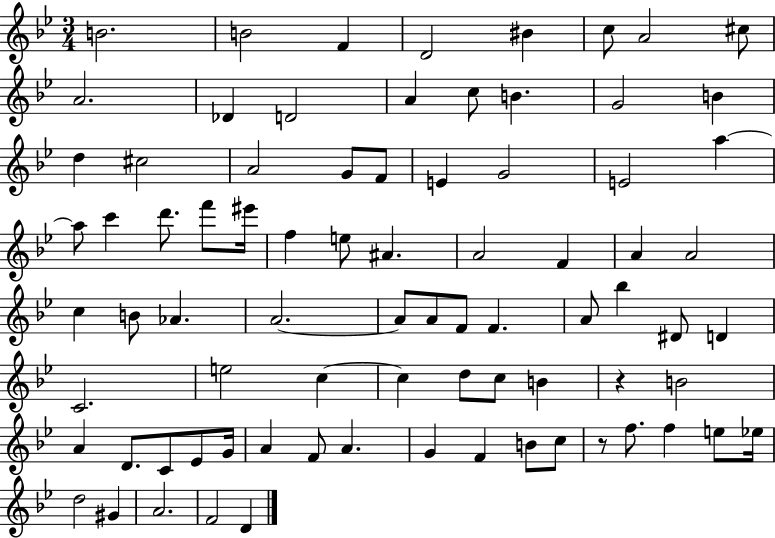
X:1
T:
M:3/4
L:1/8
K:Bb
=B6 | =B4 F2 | D4 ^B2 | c A4 ^c |
A6 | _D2 =D4 | A2 c =B3 | G4 =B2 |
d2 ^c4 | A4 G F | =E2 G4 | =E4 a2- |
a c'2 d'3/2 f' ^e'/2 | f2 =e ^A3 | A4 F2 | A2 A4 |
c2 =B _A3 | A6- | A A F F3 | A b2 ^D =D2 |
C6 | =e4 c2- | c2 d c =B2 | z2 =B4 |
A2 D3/2 C E G/2 | A2 F A3 | G2 F2 =B c | z f3/2 f2 =e _e/2 |
d4 ^G2 | A6 | F4 D2 |]